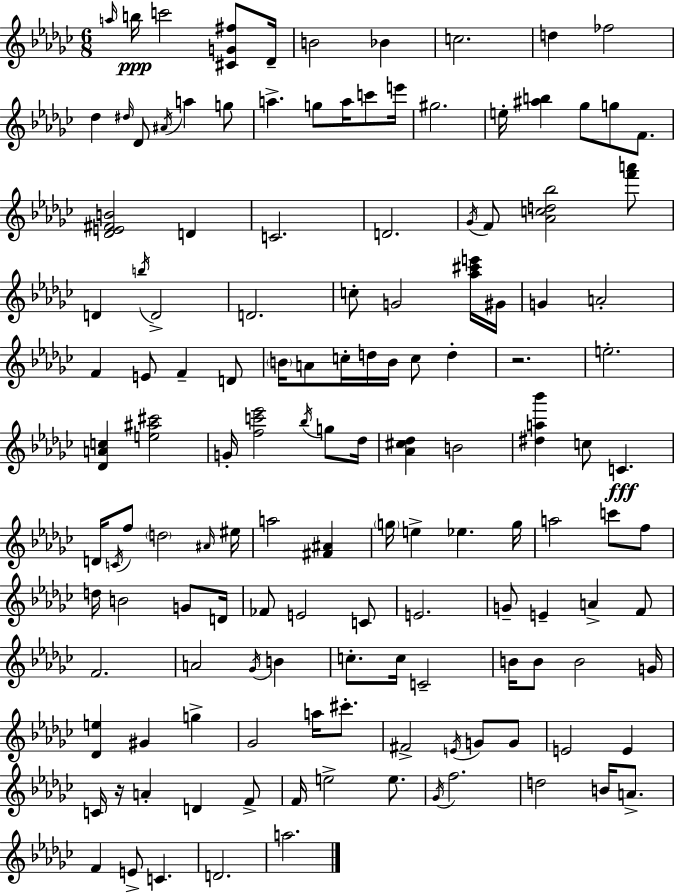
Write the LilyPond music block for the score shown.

{
  \clef treble
  \numericTimeSignature
  \time 6/8
  \key ees \minor
  \grace { a''16 }\ppp b''16 c'''2 <cis' g' fis''>8 des'16-- | b'2 bes'4 | c''2. | d''4 fes''2 | \break des''4 \grace { dis''16 } des'8 \acciaccatura { ais'16 } a''4 g''8 | a''4.-> g''8 a''16 c'''8 e'''16 | gis''2. | e''16-. <ais'' b''>4 ges''8 g''8 f'8. | \break <des' e' fis' b'>2 d'4 | c'2. | d'2. | \acciaccatura { ges'16 } f'8 <aes' c'' d'' bes''>2 <f''' a'''>8 | \break d'4 \acciaccatura { b''16 } d'2-> | d'2. | c''8-. g'2 <aes'' cis''' e'''>16 gis'16 | g'4 a'2-. | \break f'4 e'8 f'4-- d'8 | \parenthesize b'16 a'8 c''16-. d''16 b'16 c''8 d''4-. | r2. | e''2.-. | \break <des' a' c''>4 <e'' ais'' cis'''>2 | g'16-. <f'' c''' ees'''>2 \acciaccatura { bes''16 } g''8 des''16 | <aes' cis'' des''>4 b'2 | <dis'' a'' bes'''>4 c''8 c'4.\fff | \break d'16 \acciaccatura { c'16 } f''8 \parenthesize d''2 \grace { ais'16 } eis''16 | a''2 <fis' ais'>4 | \parenthesize g''16 e''4-> ees''4. g''16 | a''2 c'''8 f''8 | \break d''16 b'2 g'8 d'16 | fes'8 e'2 c'8 | e'2. | g'8-- e'4-- a'4-> f'8 | \break f'2. | a'2 \acciaccatura { ges'16 } b'4 | c''8.-. c''16 c'2-- | b'16 b'8 b'2 g'16 | \break <des' e''>4 gis'4 g''4-> | ges'2 a''16 cis'''8.-. | fis'2-> \acciaccatura { e'16 } g'8 g'8 | e'2 e'4 | \break c'16 r16 a'4-. d'4 f'8-> | f'16 e''2-> e''8. | \acciaccatura { ges'16 } f''2. | d''2 b'16 a'8.-> | \break f'4 e'8-> c'4. | d'2. | a''2. | \bar "|."
}